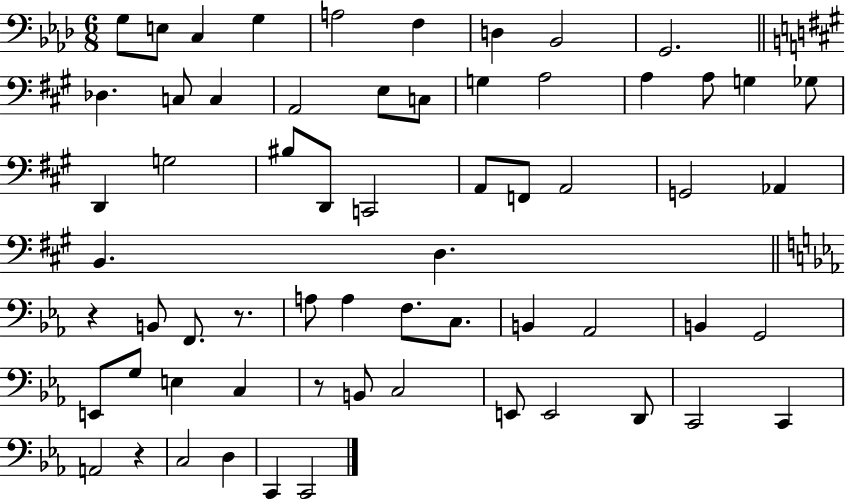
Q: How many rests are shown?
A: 4